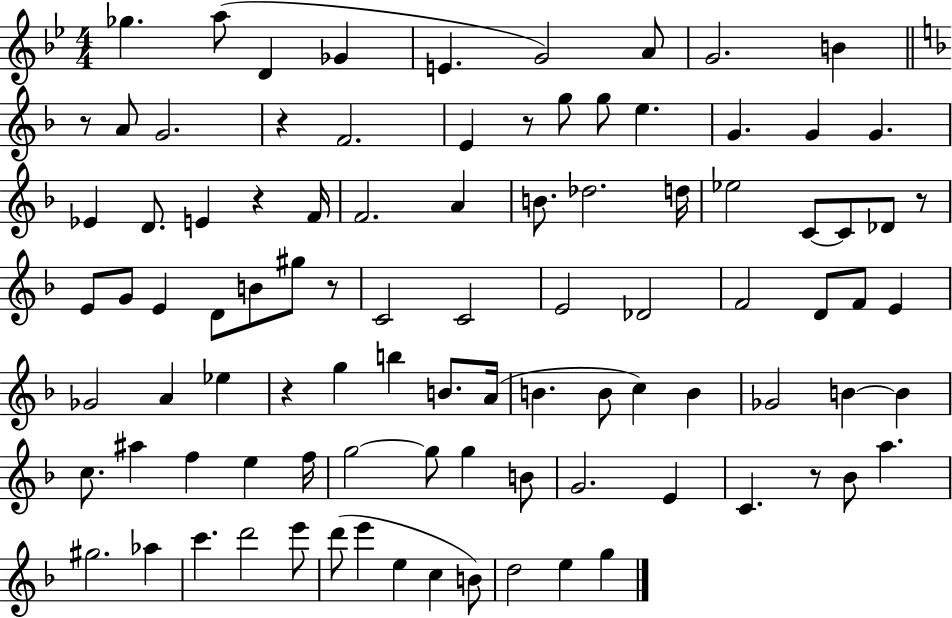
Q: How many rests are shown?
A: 8